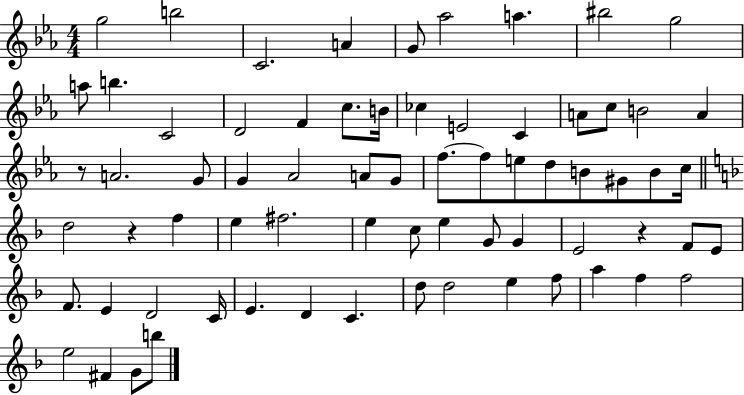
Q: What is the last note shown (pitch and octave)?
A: B5